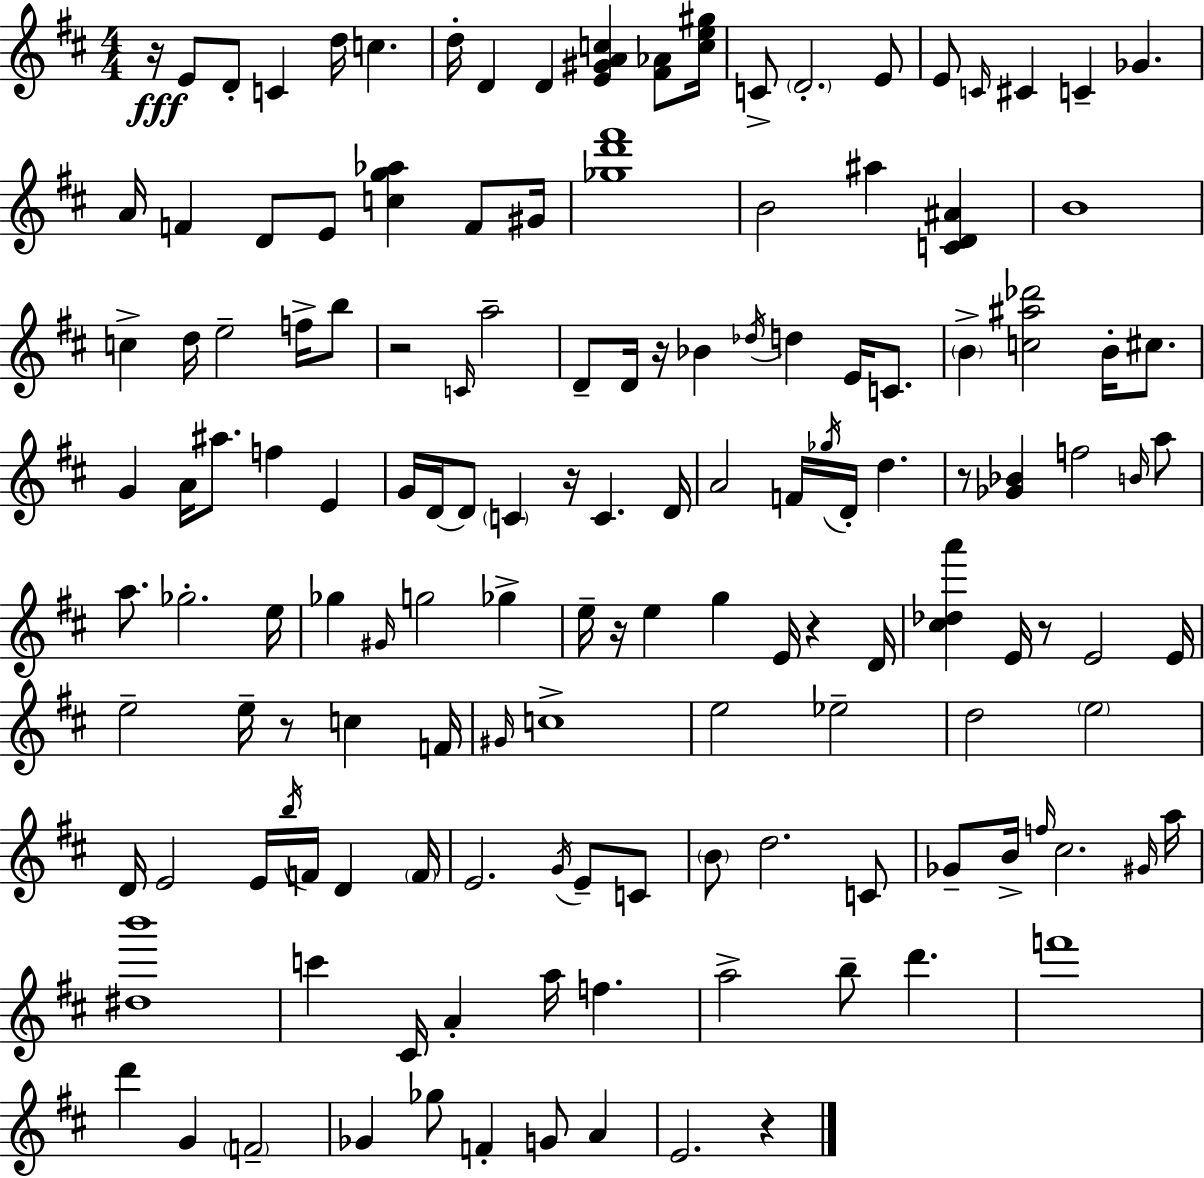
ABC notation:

X:1
T:
M:4/4
L:1/8
K:D
!fff!z/2 E .D =C2 d/2 =c3 | .d/2 D2 D2 [E^GA=c]2 [F_A] [=ce^g]/2 | !accent!=C .D6 E | E {=C/2} ^C2 !tenuto!=C2 _G3 |
A/2 =F2 D E [=cg_a]2 =F ^G/2 | [_gd'f']8 | B4 ^a2 [=CD^A]2 | B8 |
!accent!=c2 d/2 !tenuto!e4 !accent!=f/2 b | z4 {=C/2} !tenuto!a4 | !tenuto!D D/2 z/2 _B2 {/_d/2} =d2 E/2 =C3/2 | !accent!B2 [=c^a_d']4 .B/2 ^c3/2 |
G2 A/2 ^a3/2 =f2 E2 | G/2 D/2- D =C2 z/2 =C3 D/2 | A4 =F/2 {/_g/2} .D/2 d3 | z [_G_B]2 =f4 {=B/2} a |
a3/2 ._g6 e/2 | _g2 {^G/2} =g4 !accent!_g2 | !tenuto!e/2 z/2 e2 g2 E/2 z2 D/2 | [c_da']2 E/2 z E4 E/2 |
!tenuto!e4 !tenuto!e/2 z =c2 =F/2 | {^G/2} !accent!=c8 | e4 !tenuto!_e4 | d4 e4 |
D/2 E4 E/2 {/b/2} =F/2 D2 =F/2 | E6 {/G/2} !tenuto!E =C | B d6 =C | !tenuto!_G !accent!B/2 {=f/2} c6 {^G/2} a/2 |
[^db']8 | =c'2 ^C/2 .A2 a/2 =f3 | !accent!a4 !tenuto!b d'3 | =f'8 |
d'2 G2 !tenuto!=F4 | _G2 _g .=F2 =G A2 | E6 z2 |]